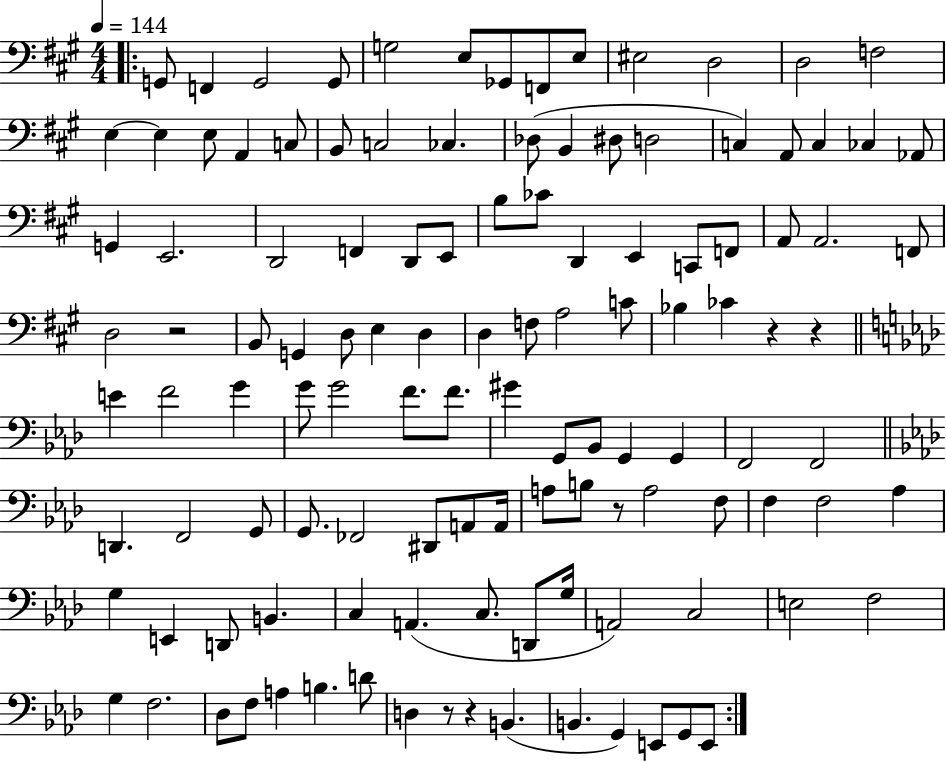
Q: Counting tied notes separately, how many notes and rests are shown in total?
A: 119